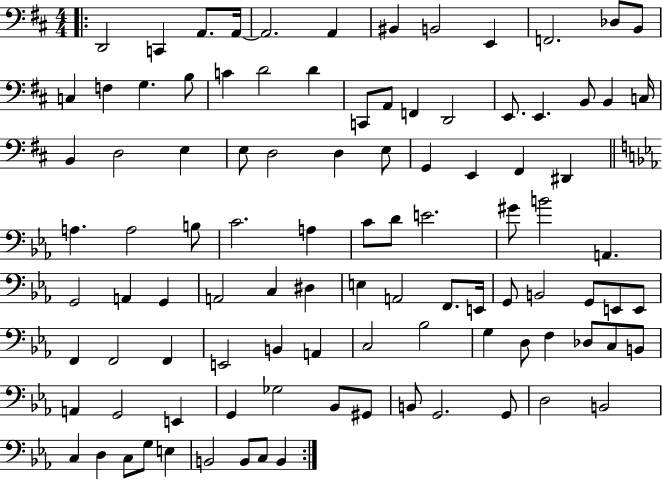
X:1
T:
M:4/4
L:1/8
K:D clef=bass
|: D,,4 =C,,2 A,,3/2 A,,/2- | A,,6 A,,2 | ^B,,2 =B,,4 E,,2 | =F,,6 _D, B,, |
=C,2 =F,2 G,3 B, | =C2 D4 D2 | =C,, A,, =F,,2 D,,4 | E,,3/2 E,,3 B,, B,,2 =C,/2 |
B,,2 D,4 E,2 | E, D,4 D,2 E, | G,,2 E,,2 F,,2 ^D,,2 ||
K:Eb clef=bass
=A,3 =A,4 =B, | C6 =A,2 | C D =E6 | ^G =B4 =A,,3 |
G,,4 =A,,2 G,,2 | =A,,4 C,2 ^D,2 | =E,2 =A,,4 F,,3/2 =E,,/2 | G,, =B,,4 G,, =E,, =E,, |
F,,2 F,,4 F,,2 | =E,,4 =B,,2 =A,,2 | C,4 B,4 | G,2 D, F,2 _D, C, =B,, |
=A,,2 G,,4 =E,,2 | G,,2 _G,4 B,, ^G,, | =B,, G,,6 G,, | D,4 =B,,4 |
C,2 D,2 C, G, =E,2 | =B,,4 =B,, C, =B,,2 :|